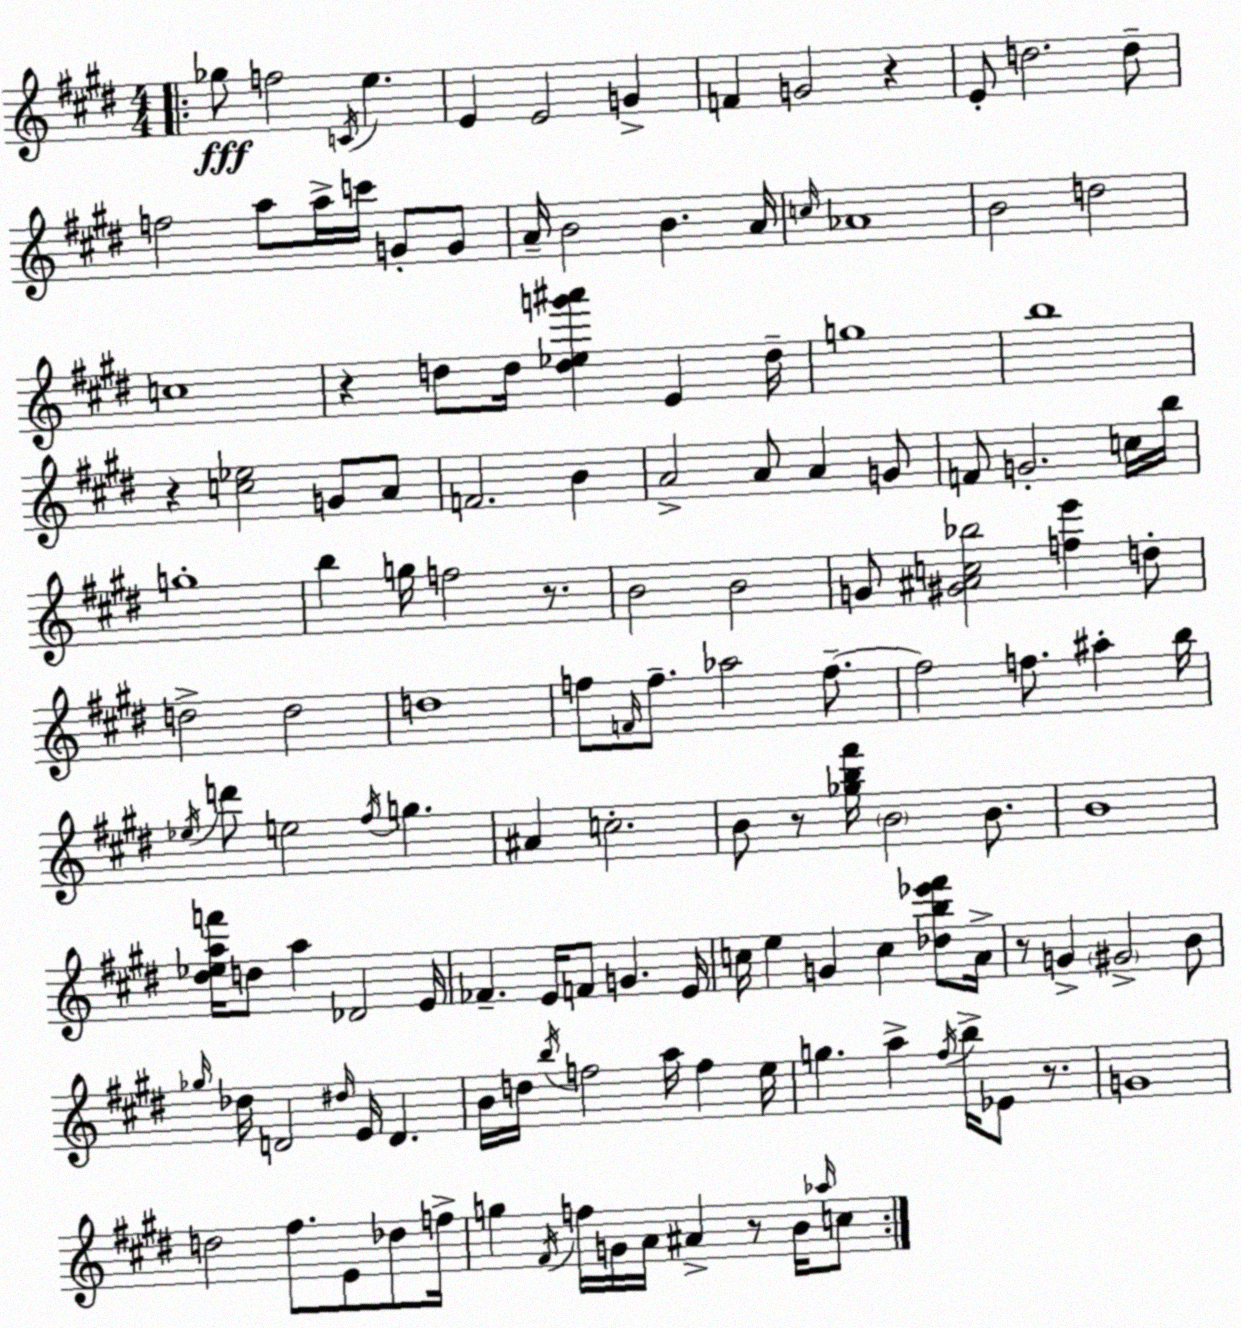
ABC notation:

X:1
T:
M:4/4
L:1/8
K:E
|: !fff!_g =f4 {/=C/2} e3 | E2 E4 !accent!=G2 | =F2 =G4 z2 | .E =d6 !tenuto!=d |
=f4 a !accent!a/2 =c'/2 .=G =G | !tenuto!A/2 B4 B3 A/2 | {=c/2} _A8 | B4 =d4 |
=c8 | z2 =d =d/2 [=d_e=g'^a']2 =E2 !tenuto!=d/2 | =g8 | b8 |
z2 [=c_e]4 =G A | =F6 B2 | !accent!A4 A A2 =G | =F .=G6 =c/2 b/2 |
.=g8 | b2 =g/2 =f4 z3/2 | B4 B4 | =G [^G^A=c_b]4 [=fe']2 .=d |
!accent!=d4 =d4 | =d8 | =f {=F/2} !tenuto!=f3/2 _a4 !tenuto!=f3/2- | =f4 =f3/2 .^a2 b/2 |
{/_e/2} =d' =e4 {/f/2} =g3 | ^A2 .=c6 | B z [_gbf']/2 B4 B3/2 | B8 |
[d_ea=f']/2 =d a2 _D4 =E/2 | !tenuto!_F3 E/2 =F =G3 E/2 | =c/2 e2 =G2 =c2 [_db_e'f'] !accent!A/2 | z !accent!=G2 !accent!^G4 B |
{_g/2} _d/2 =D4 {^d/2} E/2 =D3 | B/2 =d/2 {/b/2} =f4 a/2 =f2 e/2 | =g3 !accent!a2 {/f/2} !accent!b/2 _E z3/2 | =G8 |
=d4 f3/2 E _d !accent!=f/2 | =g2 {/F/2} =f/2 =G/2 A/2 !accent!^A2 z B/2 {_a/2} =c :|